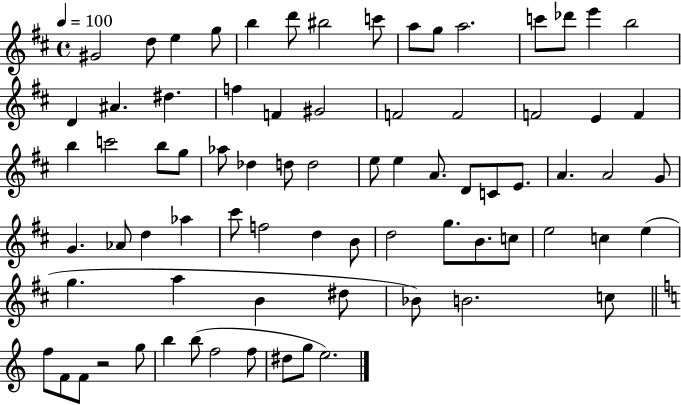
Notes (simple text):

G#4/h D5/e E5/q G5/e B5/q D6/e B#5/h C6/e A5/e G5/e A5/h. C6/e Db6/e E6/q B5/h D4/q A#4/q. D#5/q. F5/q F4/q G#4/h F4/h F4/h F4/h E4/q F4/q B5/q C6/h B5/e G5/e Ab5/e Db5/q D5/e D5/h E5/e E5/q A4/e. D4/e C4/e E4/e. A4/q. A4/h G4/e G4/q. Ab4/e D5/q Ab5/q C#6/e F5/h D5/q B4/e D5/h G5/e. B4/e. C5/e E5/h C5/q E5/q G5/q. A5/q B4/q D#5/e Bb4/e B4/h. C5/e F5/e F4/e F4/e R/h G5/e B5/q B5/e F5/h F5/e D#5/e G5/e E5/h.